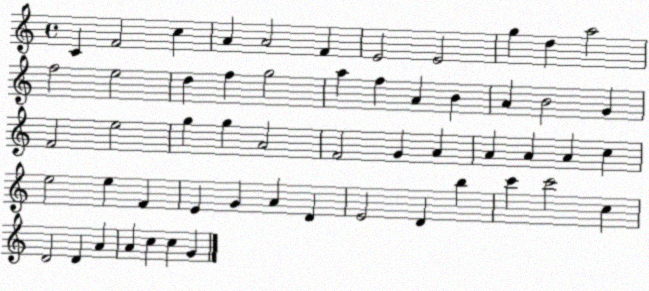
X:1
T:
M:C
L:1/8
K:C
C2 F4 c2 | A2 A4 F2 | E4 E4 | g2 d2 a4 |
f4 e4 | d2 f2 g4 | a2 f2 A2 B2 | A2 B4 G2 |
F4 e4 | g2 g2 A4 | F4 G2 A2 | A2 A2 A2 c2 |
e4 e2 F2 | E2 G2 A2 D2 | E4 D2 b2 | c'2 c'4 c2 |
D4 D2 A2 | A2 c2 c2 G2 |]